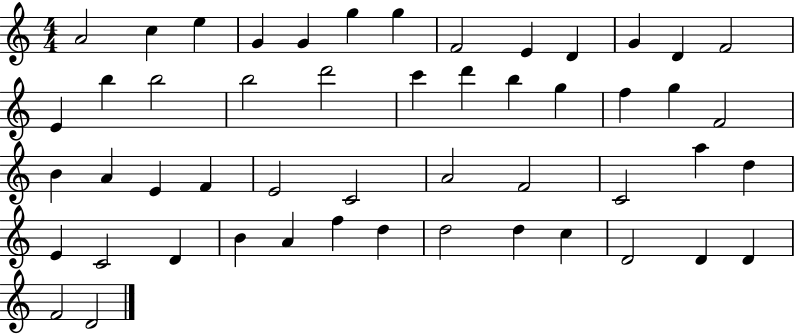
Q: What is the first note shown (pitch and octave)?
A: A4